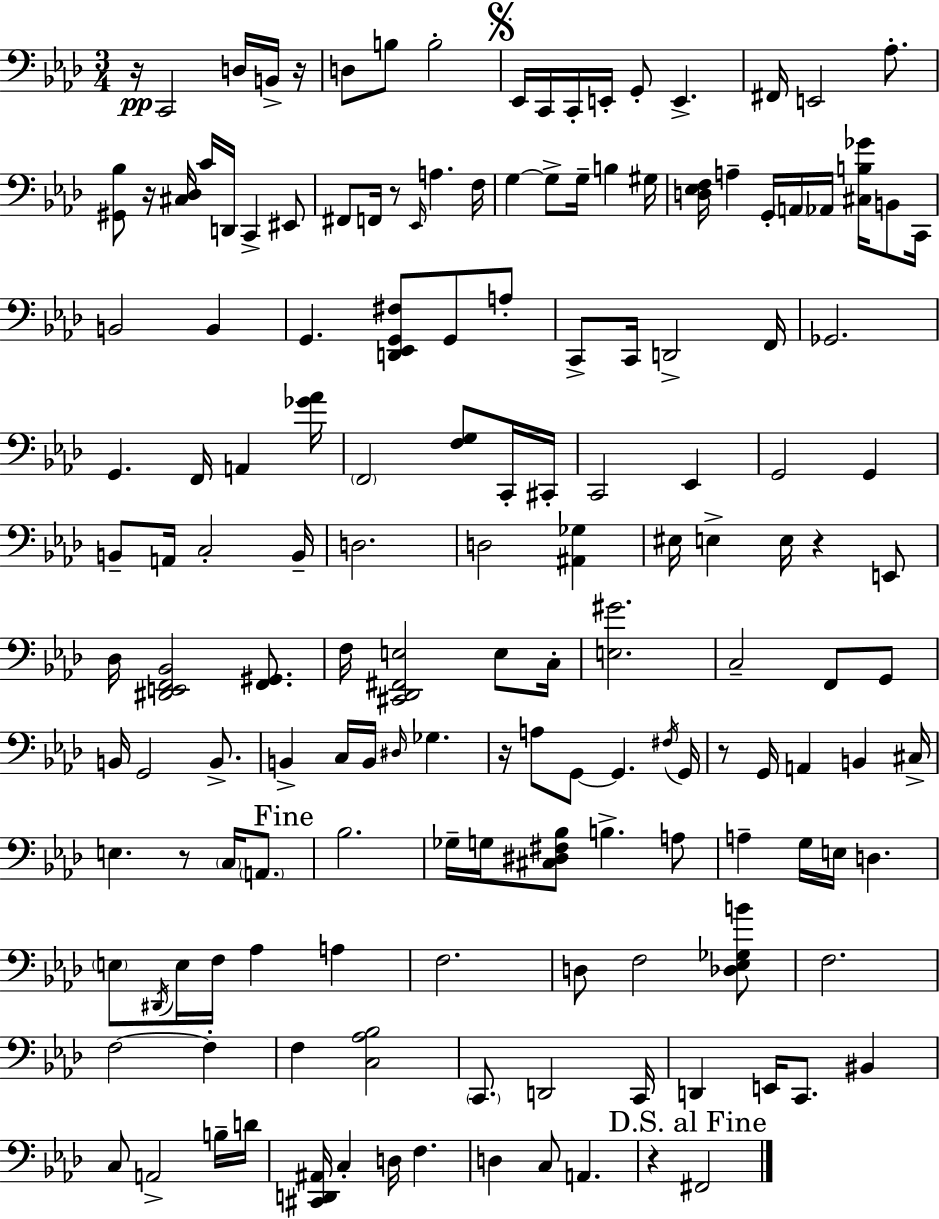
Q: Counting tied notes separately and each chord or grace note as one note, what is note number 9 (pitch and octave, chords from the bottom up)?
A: C2